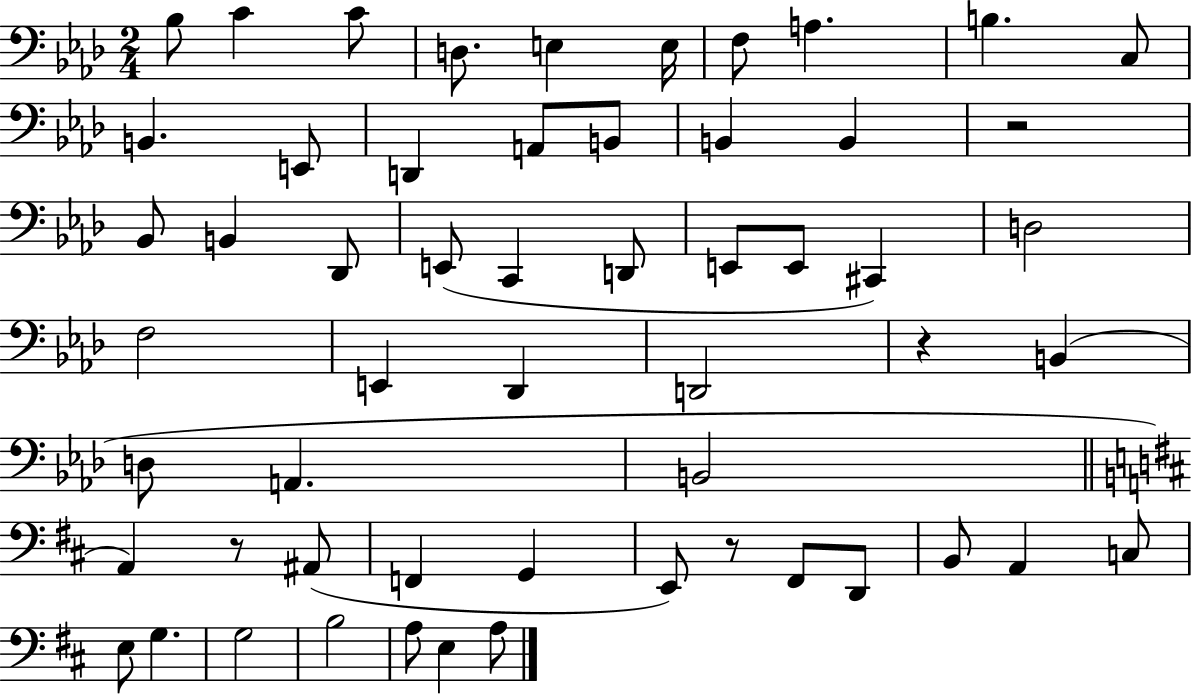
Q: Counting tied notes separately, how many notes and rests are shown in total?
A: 56